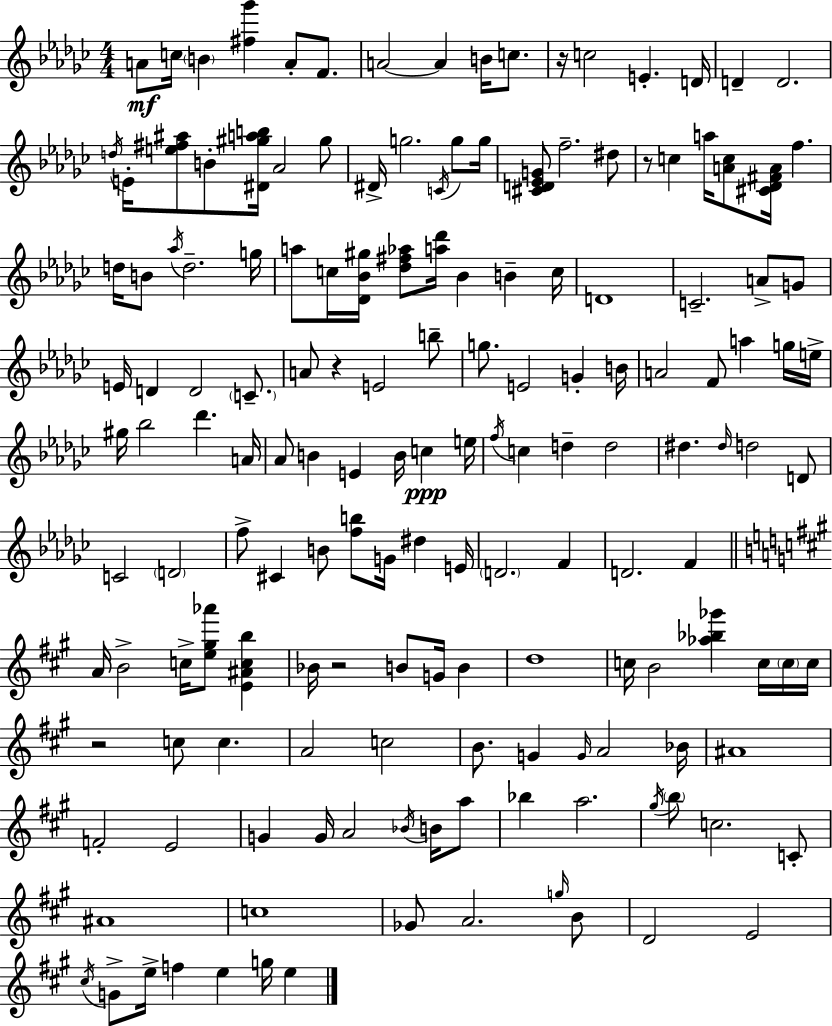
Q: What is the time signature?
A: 4/4